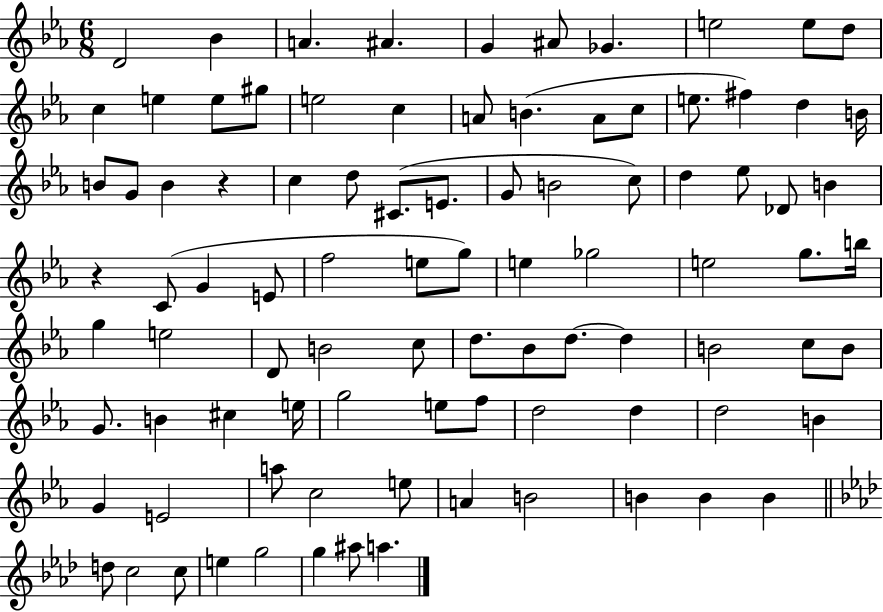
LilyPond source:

{
  \clef treble
  \numericTimeSignature
  \time 6/8
  \key ees \major
  d'2 bes'4 | a'4. ais'4. | g'4 ais'8 ges'4. | e''2 e''8 d''8 | \break c''4 e''4 e''8 gis''8 | e''2 c''4 | a'8 b'4.( a'8 c''8 | e''8. fis''4) d''4 b'16 | \break b'8 g'8 b'4 r4 | c''4 d''8 cis'8.( e'8. | g'8 b'2 c''8) | d''4 ees''8 des'8 b'4 | \break r4 c'8( g'4 e'8 | f''2 e''8 g''8) | e''4 ges''2 | e''2 g''8. b''16 | \break g''4 e''2 | d'8 b'2 c''8 | d''8. bes'8 d''8.~ d''4 | b'2 c''8 b'8 | \break g'8. b'4 cis''4 e''16 | g''2 e''8 f''8 | d''2 d''4 | d''2 b'4 | \break g'4 e'2 | a''8 c''2 e''8 | a'4 b'2 | b'4 b'4 b'4 | \break \bar "||" \break \key aes \major d''8 c''2 c''8 | e''4 g''2 | g''4 ais''8 a''4. | \bar "|."
}